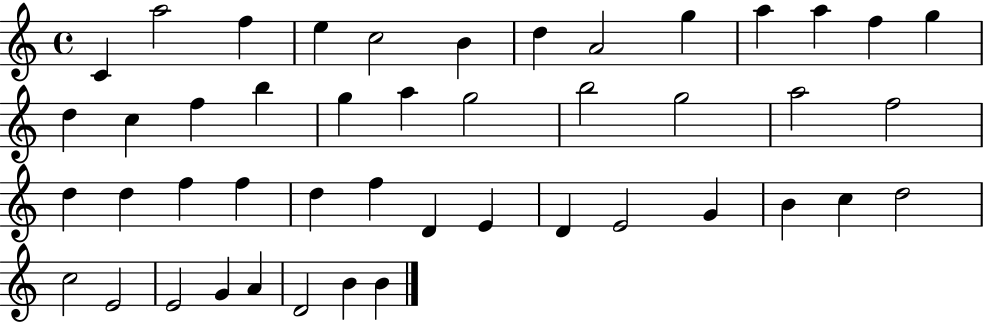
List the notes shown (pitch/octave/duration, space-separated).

C4/q A5/h F5/q E5/q C5/h B4/q D5/q A4/h G5/q A5/q A5/q F5/q G5/q D5/q C5/q F5/q B5/q G5/q A5/q G5/h B5/h G5/h A5/h F5/h D5/q D5/q F5/q F5/q D5/q F5/q D4/q E4/q D4/q E4/h G4/q B4/q C5/q D5/h C5/h E4/h E4/h G4/q A4/q D4/h B4/q B4/q